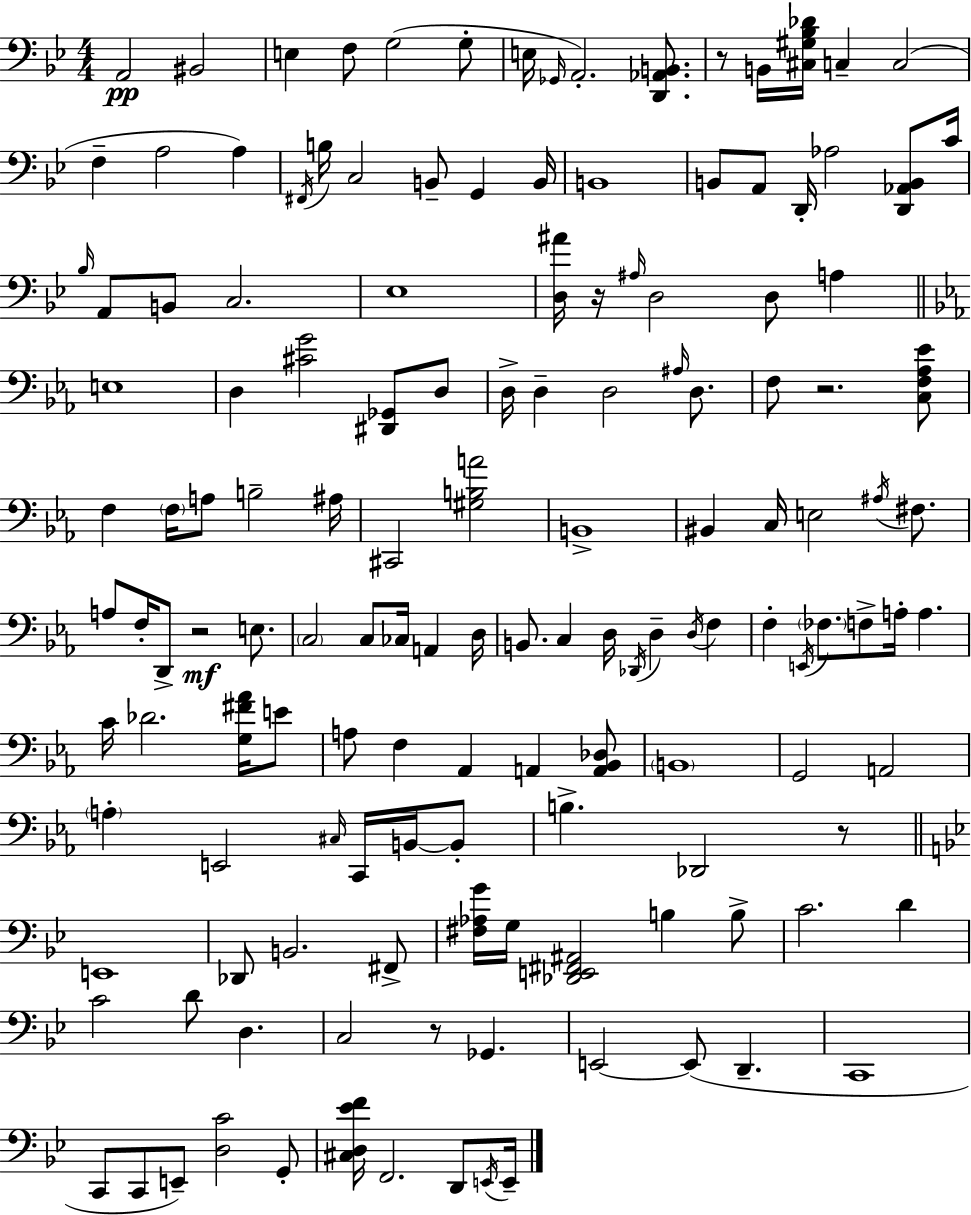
{
  \clef bass
  \numericTimeSignature
  \time 4/4
  \key bes \major
  a,2\pp bis,2 | e4 f8 g2( g8-. | e16 \grace { ges,16 } a,2.-.) <d, aes, b,>8. | r8 b,16 <cis gis bes des'>16 c4-- c2( | \break f4-- a2 a4) | \acciaccatura { fis,16 } b16 c2 b,8-- g,4 b,16 | b,1 | b,8 a,8 d,16-. aes2 <d, aes, b,>8 c'16 | \break \grace { bes16 } a,8 b,8 c2. | ees1 | <d ais'>16 r16 \grace { ais16 } d2 d8 a4 | \bar "||" \break \key c \minor e1 | d4 <cis' g'>2 <dis, ges,>8 d8 | d16-> d4-- d2 \grace { ais16 } d8. | f8 r2. <c f aes ees'>8 | \break f4 \parenthesize f16 a8 b2-- ais16 | cis,2 <gis b a'>2 | b,1-> | bis,4 c16 e2 \acciaccatura { ais16 } fis8. | \break a8 f16-. d,8-> r2\mf e8. | \parenthesize c2 c8 ces16 a,4 d16 | b,8. c4 d16 \acciaccatura { des,16 } d4-- \acciaccatura { d16 } f4 | f4-. \acciaccatura { e,16 } \parenthesize fes8. f8-> a16-. a4. | \break c'16 des'2. <g fis' aes'>16 e'8 | a8 f4 aes,4 a,4 <a, bes, des>8 | \parenthesize b,1 | g,2 a,2 | \break \parenthesize a4-. e,2 \grace { cis16 } c,16 b,16~ b,8-. | b4.-> des,2 r8 | \bar "||" \break \key bes \major e,1 | des,8 b,2. fis,8-> | <fis aes g'>16 g16 <des, e, fis, ais,>2 b4 b8-> | c'2. d'4 | \break c'2 d'8 d4. | c2 r8 ges,4. | e,2~ e,8( d,4.-- | c,1 | \break c,8 c,8 e,8--) <d c'>2 g,8-. | <cis d ees' f'>16 f,2. d,8 \acciaccatura { e,16 } e,16-- | \bar "|."
}